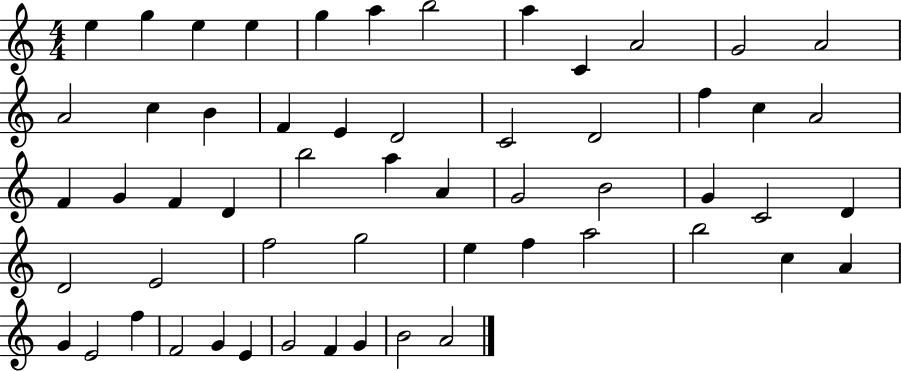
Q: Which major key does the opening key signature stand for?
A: C major